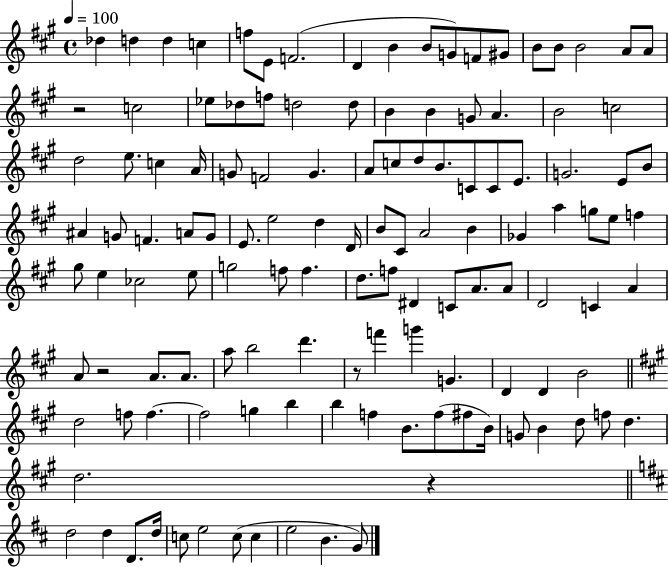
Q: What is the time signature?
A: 4/4